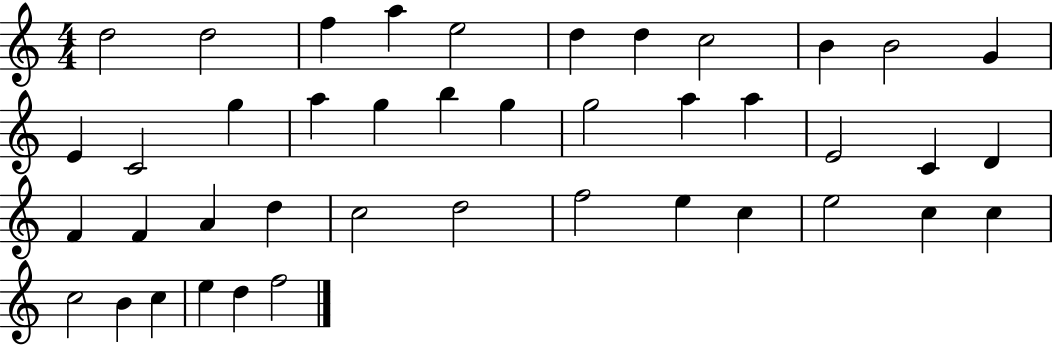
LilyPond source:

{
  \clef treble
  \numericTimeSignature
  \time 4/4
  \key c \major
  d''2 d''2 | f''4 a''4 e''2 | d''4 d''4 c''2 | b'4 b'2 g'4 | \break e'4 c'2 g''4 | a''4 g''4 b''4 g''4 | g''2 a''4 a''4 | e'2 c'4 d'4 | \break f'4 f'4 a'4 d''4 | c''2 d''2 | f''2 e''4 c''4 | e''2 c''4 c''4 | \break c''2 b'4 c''4 | e''4 d''4 f''2 | \bar "|."
}